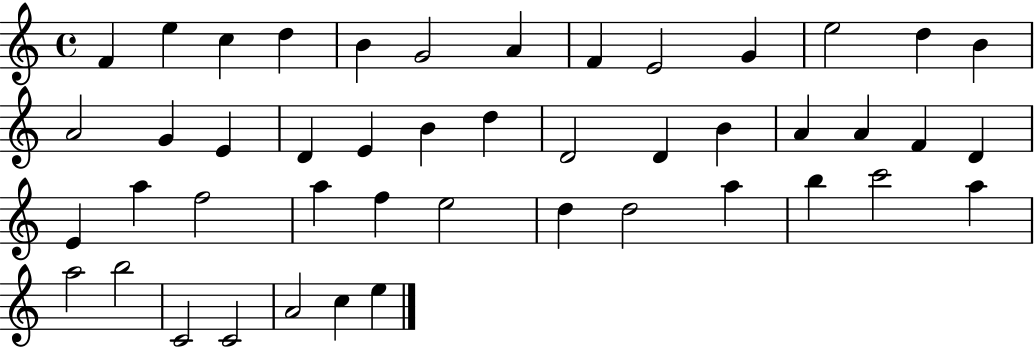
F4/q E5/q C5/q D5/q B4/q G4/h A4/q F4/q E4/h G4/q E5/h D5/q B4/q A4/h G4/q E4/q D4/q E4/q B4/q D5/q D4/h D4/q B4/q A4/q A4/q F4/q D4/q E4/q A5/q F5/h A5/q F5/q E5/h D5/q D5/h A5/q B5/q C6/h A5/q A5/h B5/h C4/h C4/h A4/h C5/q E5/q